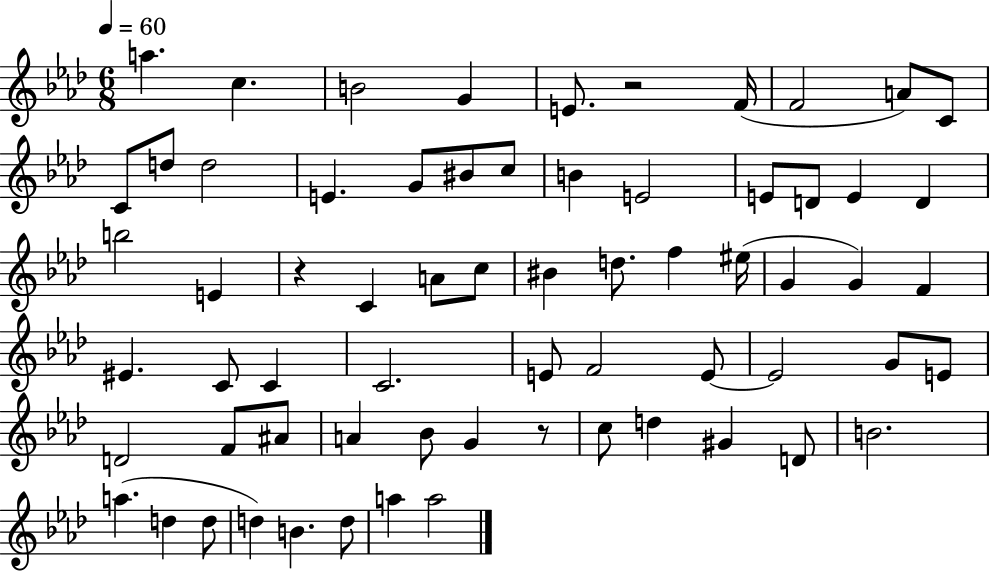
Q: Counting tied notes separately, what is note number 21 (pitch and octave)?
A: E4